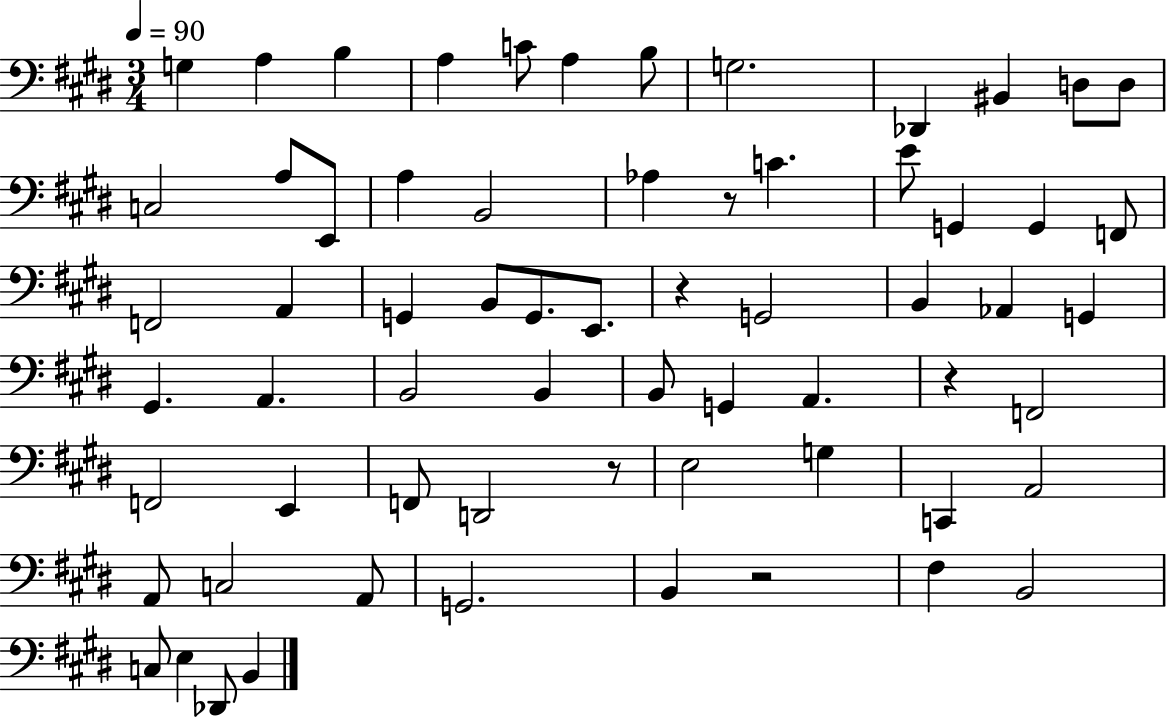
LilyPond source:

{
  \clef bass
  \numericTimeSignature
  \time 3/4
  \key e \major
  \tempo 4 = 90
  g4 a4 b4 | a4 c'8 a4 b8 | g2. | des,4 bis,4 d8 d8 | \break c2 a8 e,8 | a4 b,2 | aes4 r8 c'4. | e'8 g,4 g,4 f,8 | \break f,2 a,4 | g,4 b,8 g,8. e,8. | r4 g,2 | b,4 aes,4 g,4 | \break gis,4. a,4. | b,2 b,4 | b,8 g,4 a,4. | r4 f,2 | \break f,2 e,4 | f,8 d,2 r8 | e2 g4 | c,4 a,2 | \break a,8 c2 a,8 | g,2. | b,4 r2 | fis4 b,2 | \break c8 e4 des,8 b,4 | \bar "|."
}